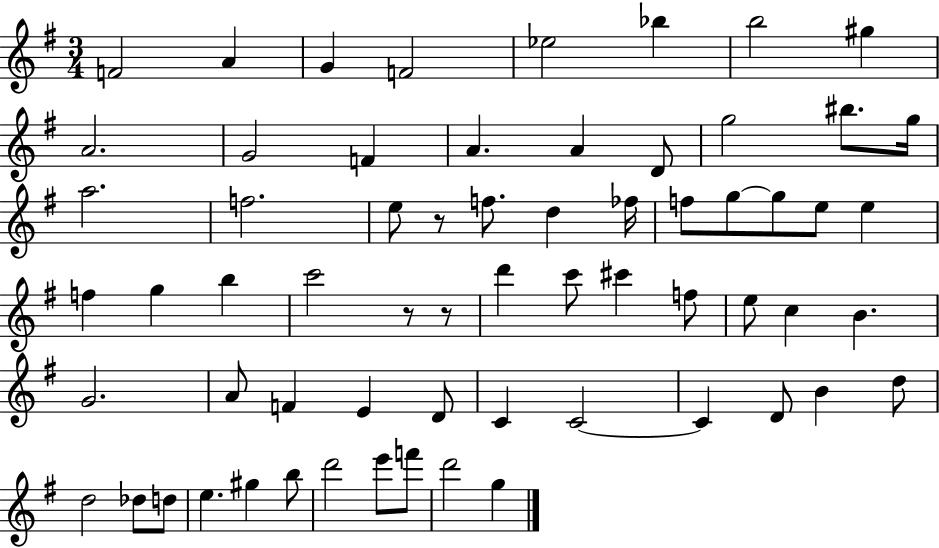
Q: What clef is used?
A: treble